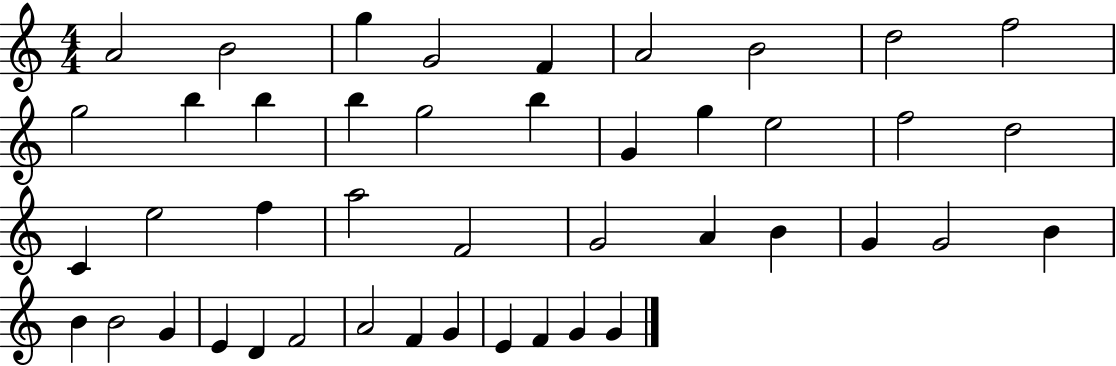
X:1
T:
M:4/4
L:1/8
K:C
A4 B4 | g2 G4 F2 | A4 B4 | d4 f4 |
g4 b2 b2 | b2 g4 b2 | G2 g2 e4 | f4 d4 |
C2 e4 f2 | a4 F4 | G4 A2 B2 | G2 G4 B2 |
B2 B4 G2 | E2 D2 F4 | A4 F2 G2 | E2 F2 G2 G2 |]